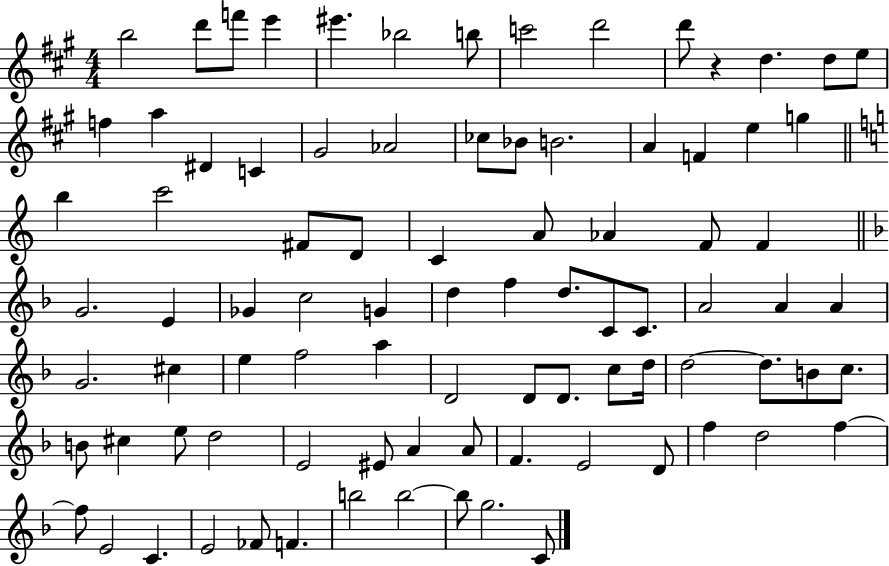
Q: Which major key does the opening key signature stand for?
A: A major